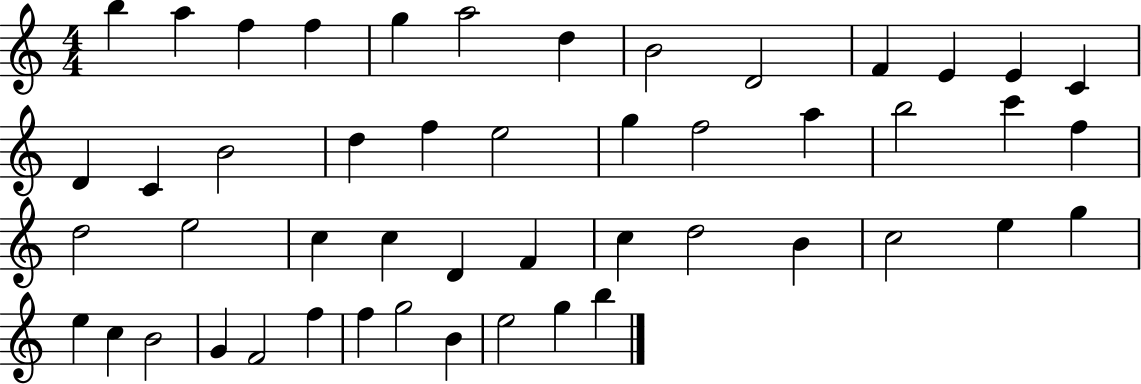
B5/q A5/q F5/q F5/q G5/q A5/h D5/q B4/h D4/h F4/q E4/q E4/q C4/q D4/q C4/q B4/h D5/q F5/q E5/h G5/q F5/h A5/q B5/h C6/q F5/q D5/h E5/h C5/q C5/q D4/q F4/q C5/q D5/h B4/q C5/h E5/q G5/q E5/q C5/q B4/h G4/q F4/h F5/q F5/q G5/h B4/q E5/h G5/q B5/q